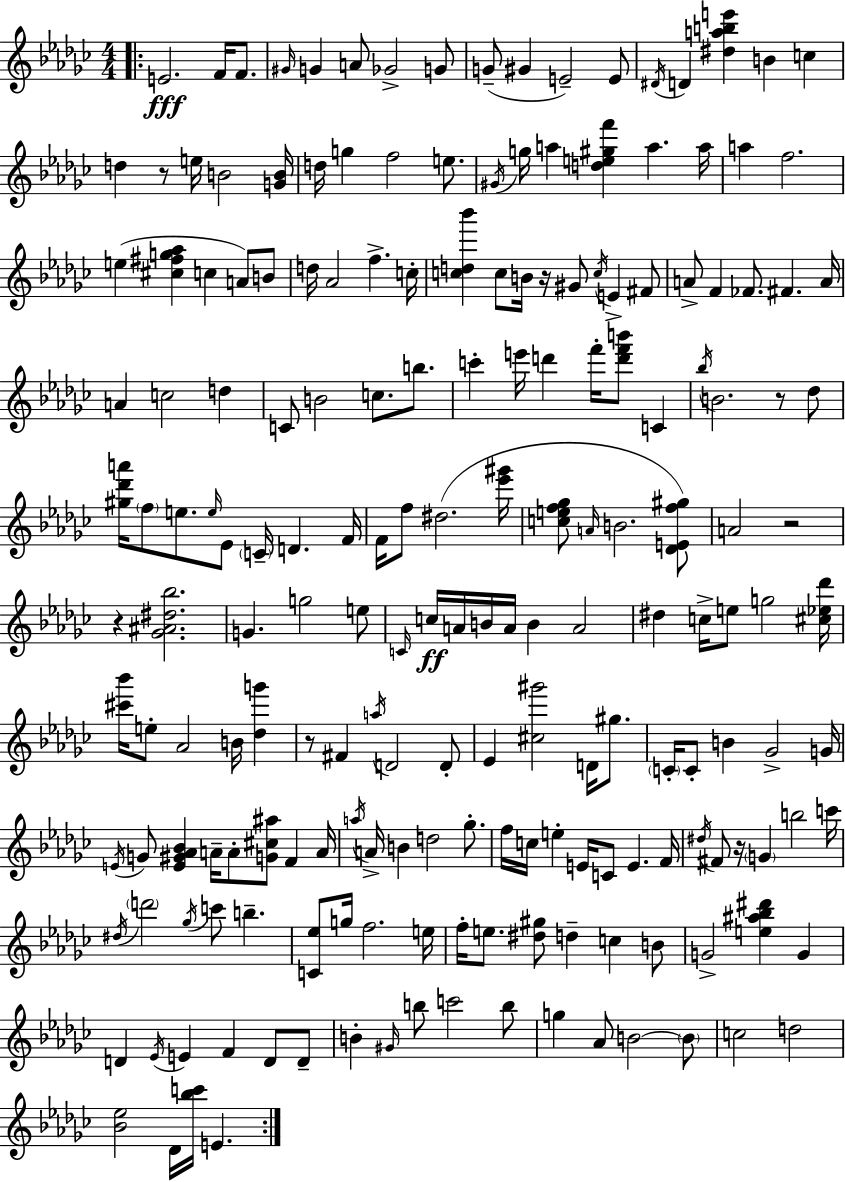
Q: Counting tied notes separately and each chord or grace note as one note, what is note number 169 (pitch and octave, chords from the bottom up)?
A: D4